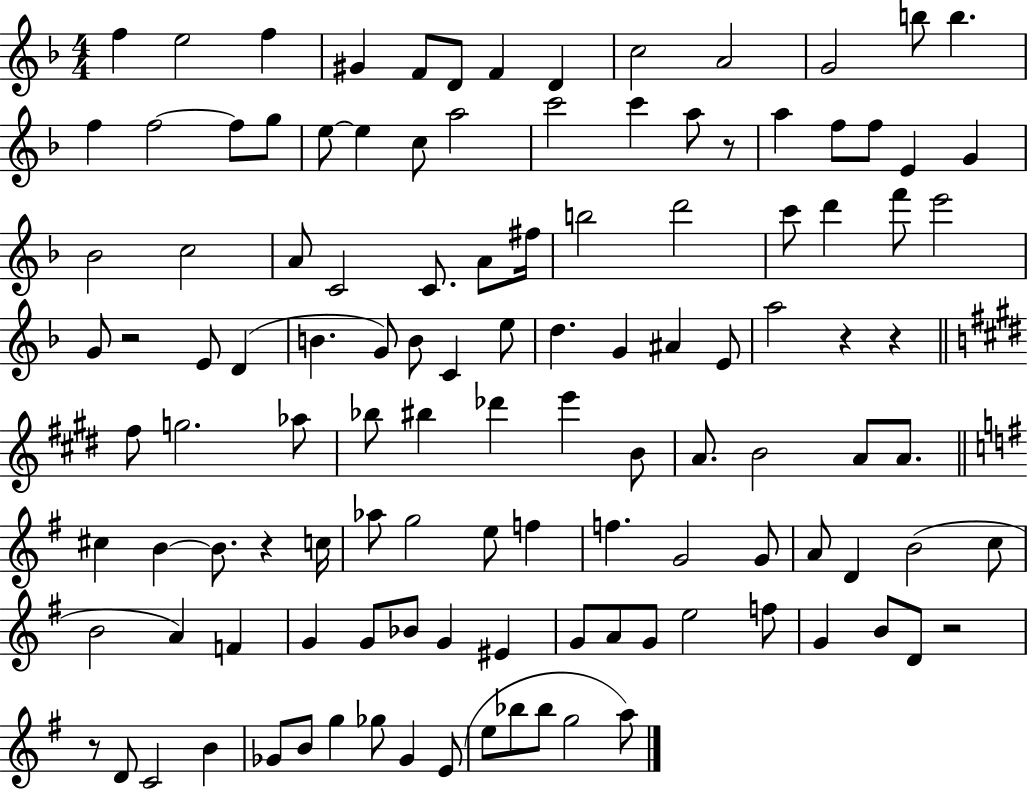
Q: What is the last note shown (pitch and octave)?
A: A5